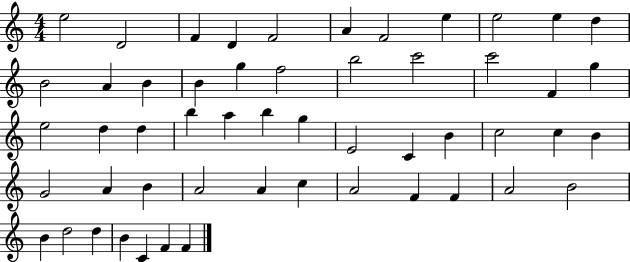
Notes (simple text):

E5/h D4/h F4/q D4/q F4/h A4/q F4/h E5/q E5/h E5/q D5/q B4/h A4/q B4/q B4/q G5/q F5/h B5/h C6/h C6/h F4/q G5/q E5/h D5/q D5/q B5/q A5/q B5/q G5/q E4/h C4/q B4/q C5/h C5/q B4/q G4/h A4/q B4/q A4/h A4/q C5/q A4/h F4/q F4/q A4/h B4/h B4/q D5/h D5/q B4/q C4/q F4/q F4/q